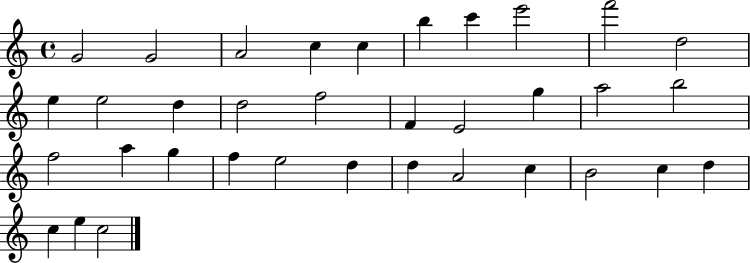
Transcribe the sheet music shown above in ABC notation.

X:1
T:
M:C
L:1/8
K:C
G4 G4 | A4 c2 c2 | b2 c'2 e'4 | f'4 d4 |
e2 e4 d2 | d4 f4 | F2 E4 g2 | a4 b4 |
f4 a2 g2 | f2 e4 d2 | d2 A4 c2 | B4 c2 d2 |
c2 e2 c4 |]